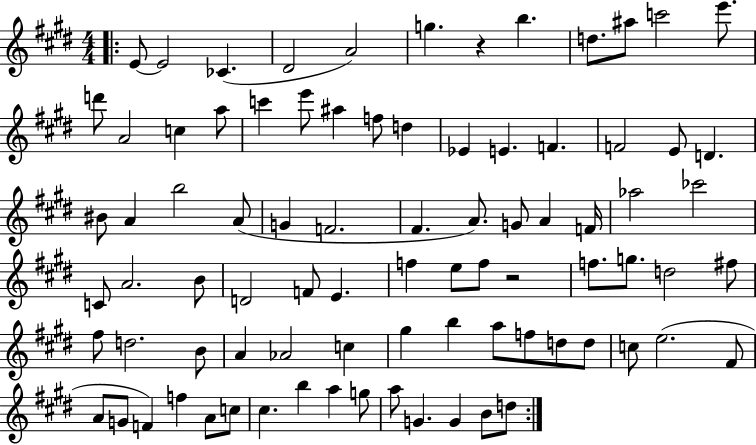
{
  \clef treble
  \numericTimeSignature
  \time 4/4
  \key e \major
  \repeat volta 2 { \bar ".|:" e'8~ e'2 ces'4.( | dis'2 a'2) | g''4. r4 b''4. | d''8. ais''8 c'''2 e'''8. | \break d'''8 a'2 c''4 a''8 | c'''4 e'''8 ais''4 f''8 d''4 | ees'4 e'4. f'4. | f'2 e'8 d'4. | \break bis'8 a'4 b''2 a'8( | g'4 f'2. | fis'4. a'8.) g'8 a'4 f'16 | aes''2 ces'''2 | \break c'8 a'2. b'8 | d'2 f'8 e'4. | f''4 e''8 f''8 r2 | f''8. g''8. d''2 fis''8 | \break fis''8 d''2. b'8 | a'4 aes'2 c''4 | gis''4 b''4 a''8 f''8 d''8 d''8 | c''8 e''2.( fis'8 | \break a'8 g'8 f'4) f''4 a'8 c''8 | cis''4. b''4 a''4 g''8 | a''8 g'4. g'4 b'8 d''8 | }
}